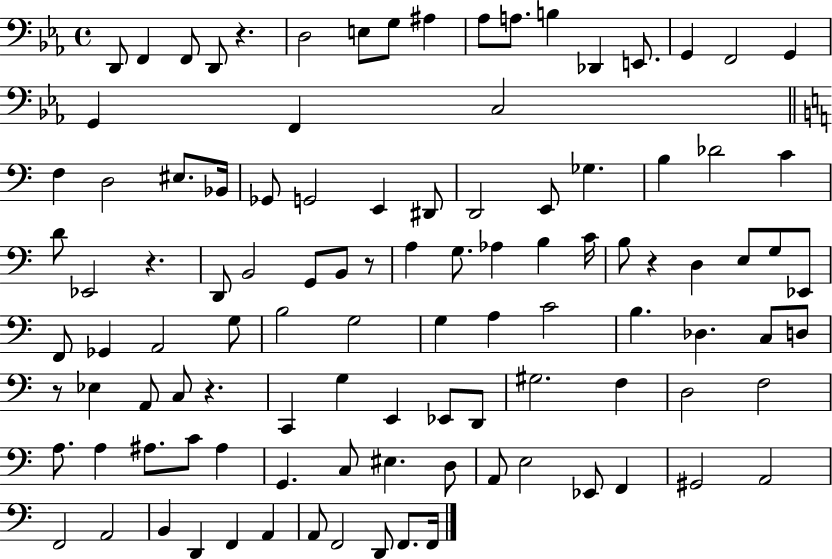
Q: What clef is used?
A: bass